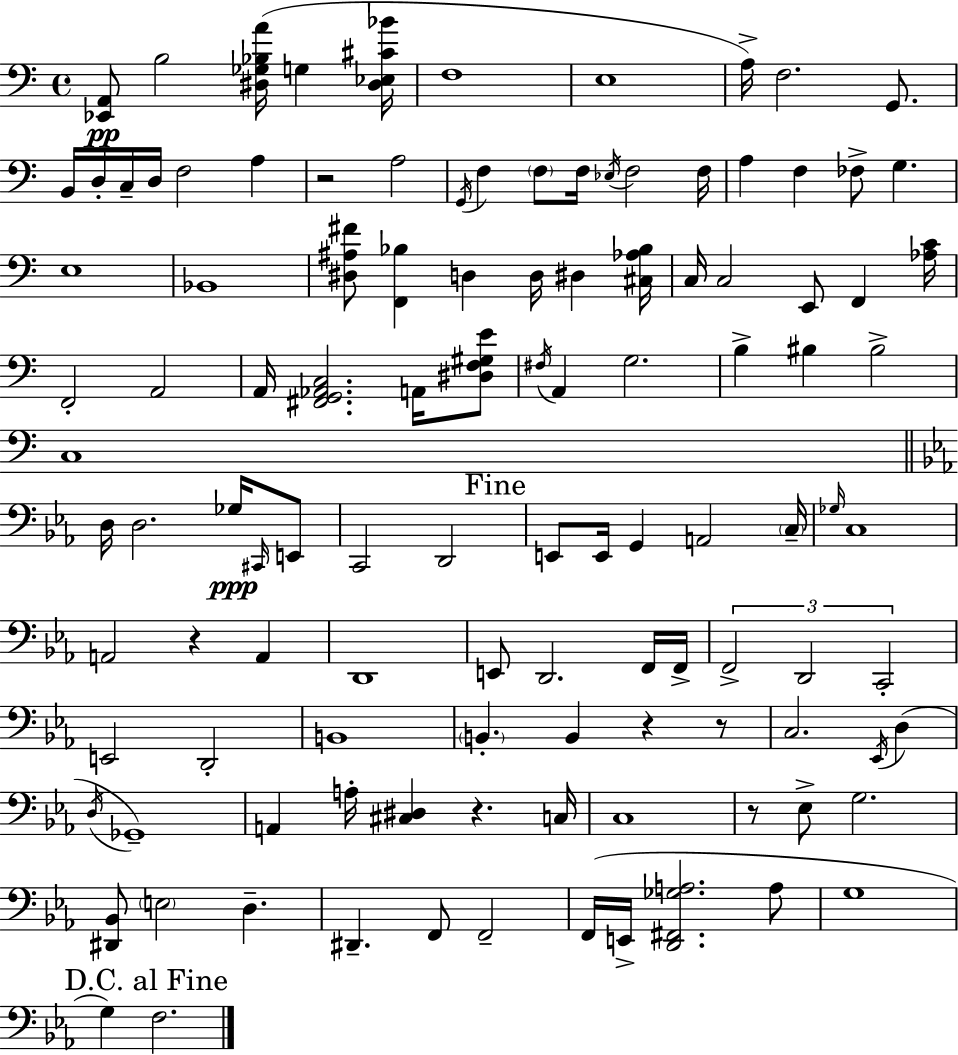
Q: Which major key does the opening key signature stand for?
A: C major